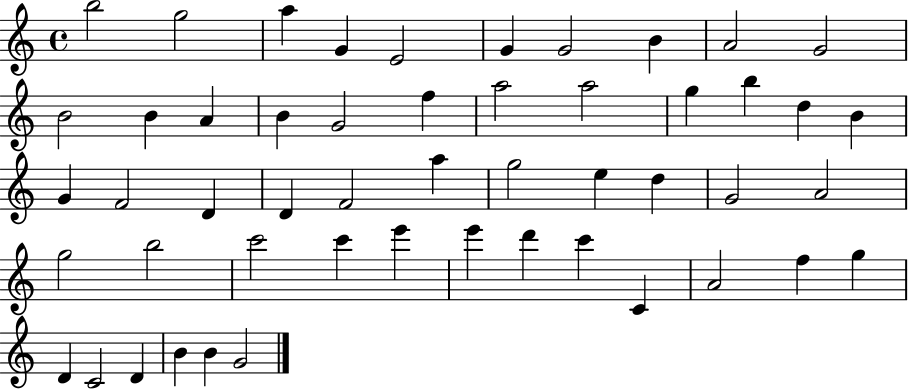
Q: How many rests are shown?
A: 0